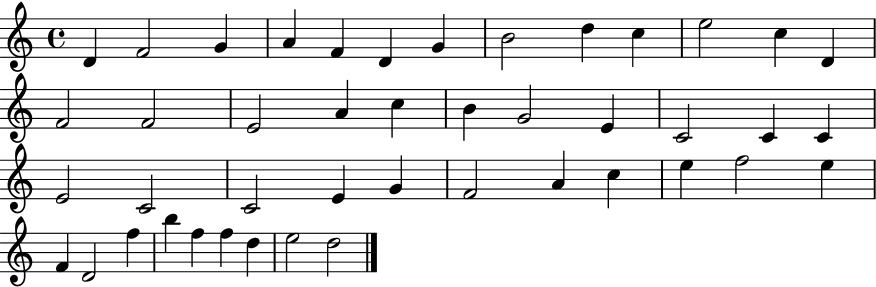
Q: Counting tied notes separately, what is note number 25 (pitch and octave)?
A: E4